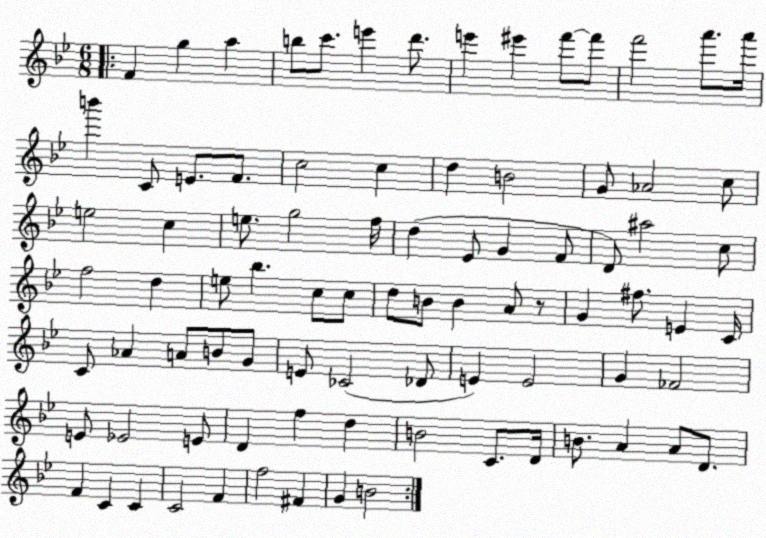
X:1
T:
M:6/8
L:1/8
K:Bb
|: F2 g2 a2 | =b c'3/2 =e'2 d'3/2 | =e'2 ^e'2 f'- f' | f'4 a'3/2 a'/2 |
=b'2 C =E3/2 F3/2 | c4 c2 | d2 =B4 | G _A4 c |
=e4 c2 | =e3/2 g4 f/2 | (d2 E G2 F | D) ^a4 c |
f4 d2 | =e b3 c c | d =B =B2 A z | G2 ^f3/2 =E2 C/2 |
C _A2 =A =B G | =E (_C4 _D | =E2) =E4 | G2 _F4 |
=E _E4 =E | D2 f2 d2 | =B4 C3/2 D/2 | =B3/2 A2 A D3/2 |
F2 C2 C2 | C4 F2 | f4 ^F2 | G2 =B4 :|